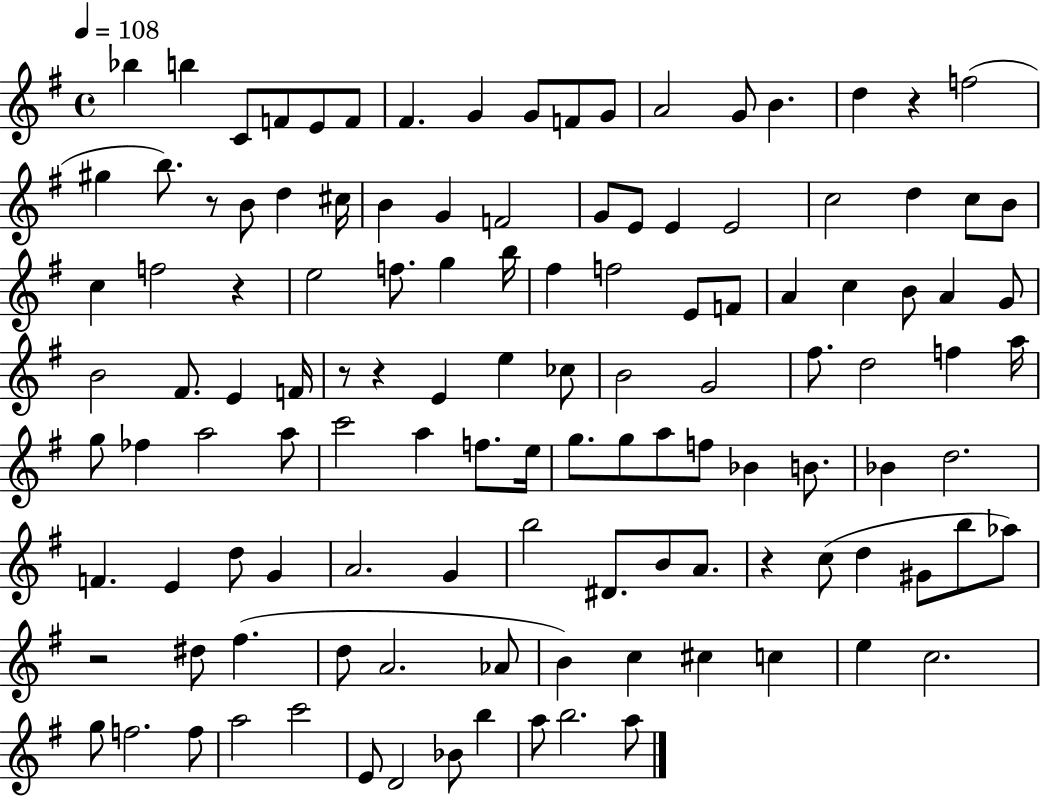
{
  \clef treble
  \time 4/4
  \defaultTimeSignature
  \key g \major
  \tempo 4 = 108
  bes''4 b''4 c'8 f'8 e'8 f'8 | fis'4. g'4 g'8 f'8 g'8 | a'2 g'8 b'4. | d''4 r4 f''2( | \break gis''4 b''8.) r8 b'8 d''4 cis''16 | b'4 g'4 f'2 | g'8 e'8 e'4 e'2 | c''2 d''4 c''8 b'8 | \break c''4 f''2 r4 | e''2 f''8. g''4 b''16 | fis''4 f''2 e'8 f'8 | a'4 c''4 b'8 a'4 g'8 | \break b'2 fis'8. e'4 f'16 | r8 r4 e'4 e''4 ces''8 | b'2 g'2 | fis''8. d''2 f''4 a''16 | \break g''8 fes''4 a''2 a''8 | c'''2 a''4 f''8. e''16 | g''8. g''8 a''8 f''8 bes'4 b'8. | bes'4 d''2. | \break f'4. e'4 d''8 g'4 | a'2. g'4 | b''2 dis'8. b'8 a'8. | r4 c''8( d''4 gis'8 b''8 aes''8) | \break r2 dis''8 fis''4.( | d''8 a'2. aes'8 | b'4) c''4 cis''4 c''4 | e''4 c''2. | \break g''8 f''2. f''8 | a''2 c'''2 | e'8 d'2 bes'8 b''4 | a''8 b''2. a''8 | \break \bar "|."
}